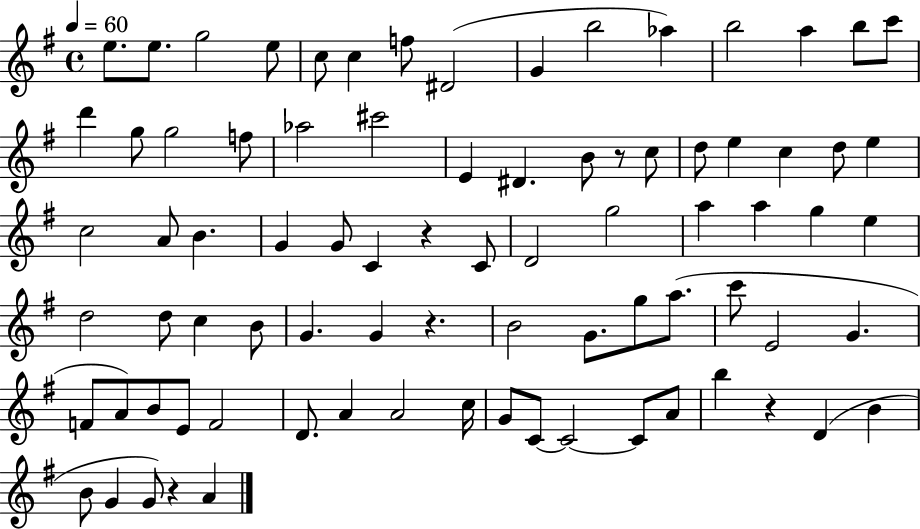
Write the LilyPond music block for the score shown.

{
  \clef treble
  \time 4/4
  \defaultTimeSignature
  \key g \major
  \tempo 4 = 60
  e''8. e''8. g''2 e''8 | c''8 c''4 f''8 dis'2( | g'4 b''2 aes''4) | b''2 a''4 b''8 c'''8 | \break d'''4 g''8 g''2 f''8 | aes''2 cis'''2 | e'4 dis'4. b'8 r8 c''8 | d''8 e''4 c''4 d''8 e''4 | \break c''2 a'8 b'4. | g'4 g'8 c'4 r4 c'8 | d'2 g''2 | a''4 a''4 g''4 e''4 | \break d''2 d''8 c''4 b'8 | g'4. g'4 r4. | b'2 g'8. g''8 a''8.( | c'''8 e'2 g'4. | \break f'8 a'8) b'8 e'8 f'2 | d'8. a'4 a'2 c''16 | g'8 c'8~ c'2~ c'8 a'8 | b''4 r4 d'4( b'4 | \break b'8 g'4 g'8) r4 a'4 | \bar "|."
}